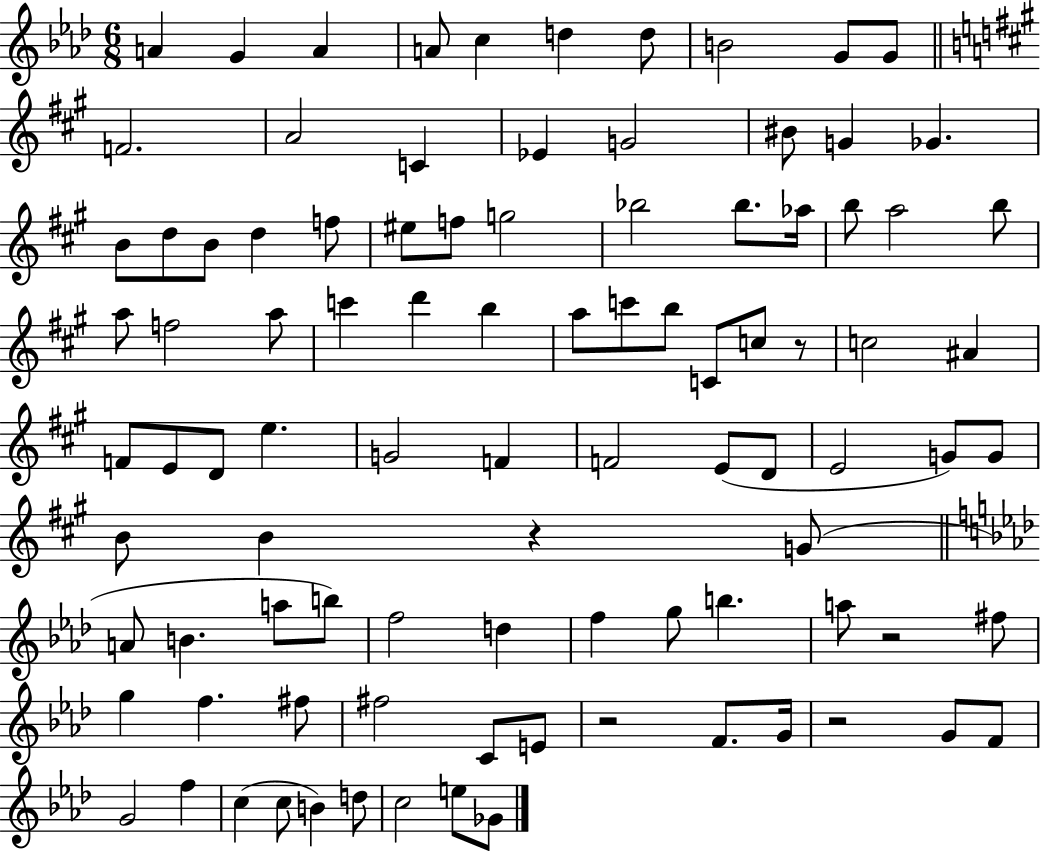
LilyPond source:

{
  \clef treble
  \numericTimeSignature
  \time 6/8
  \key aes \major
  a'4 g'4 a'4 | a'8 c''4 d''4 d''8 | b'2 g'8 g'8 | \bar "||" \break \key a \major f'2. | a'2 c'4 | ees'4 g'2 | bis'8 g'4 ges'4. | \break b'8 d''8 b'8 d''4 f''8 | eis''8 f''8 g''2 | bes''2 bes''8. aes''16 | b''8 a''2 b''8 | \break a''8 f''2 a''8 | c'''4 d'''4 b''4 | a''8 c'''8 b''8 c'8 c''8 r8 | c''2 ais'4 | \break f'8 e'8 d'8 e''4. | g'2 f'4 | f'2 e'8( d'8 | e'2 g'8) g'8 | \break b'8 b'4 r4 g'8( | \bar "||" \break \key aes \major a'8 b'4. a''8 b''8) | f''2 d''4 | f''4 g''8 b''4. | a''8 r2 fis''8 | \break g''4 f''4. fis''8 | fis''2 c'8 e'8 | r2 f'8. g'16 | r2 g'8 f'8 | \break g'2 f''4 | c''4( c''8 b'4) d''8 | c''2 e''8 ges'8 | \bar "|."
}